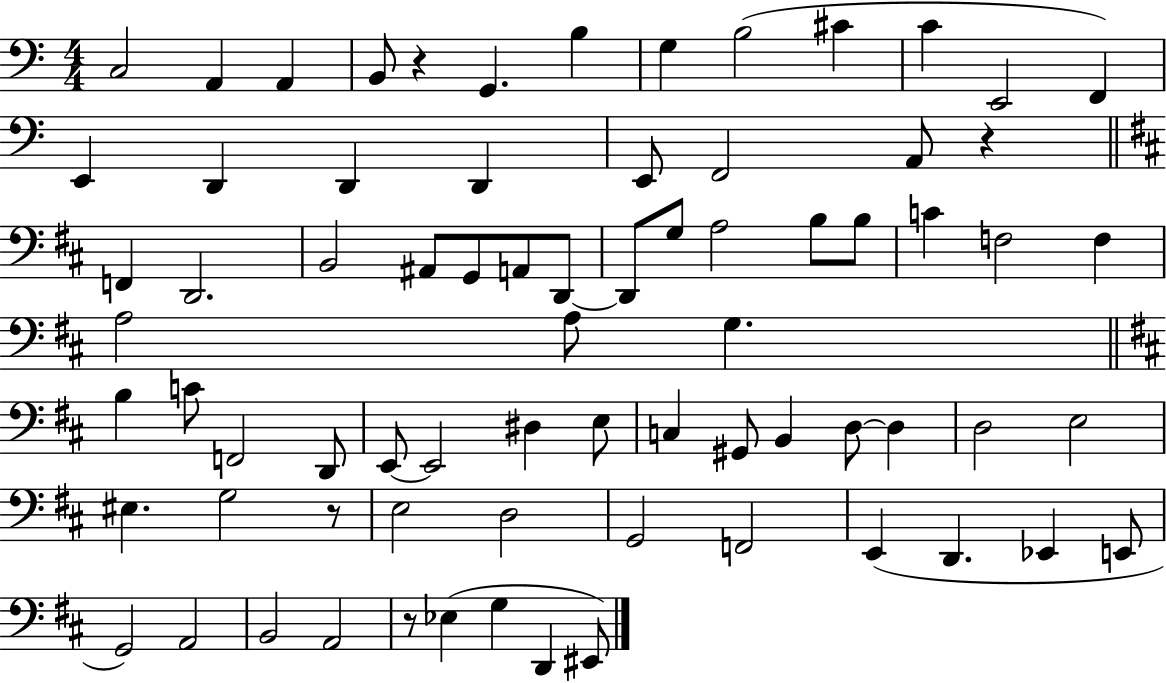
X:1
T:
M:4/4
L:1/8
K:C clef=bass
C,4 A,,2 A,,2 | B,, z2 G,,3 B,2 | G,2 (B,4 ^C2 | C2 E,,4 F,,2) |
E,,2 D,,2 D,,2 D,,2 | E,, F,,4 A,, z2 ||
K:D clef=bass
=F,,2 D,,6 | B,,4 ^A,, G,, =A,, D,,- | D,, G, A,4 B, B, | =C2 =F,4 =F,2 |
A,4 A, G,3 ||
K:Bm clef=bass
B,2 =C =F,,4 D,, | E,,- E,,4 ^D,2 E, | =C,2 ^G,, B,,2 D,- D,2 | D,4 E,4 |
^E,3 G,4 z | E,4 D,4 | G,,4 =F,,4 | (E,,2 D,,3 _E,,2 =E,, |
G,,4) A,,4 | B,,4 A,,4 | z (_E,2 G,2 D,,2 ^E,,) |]